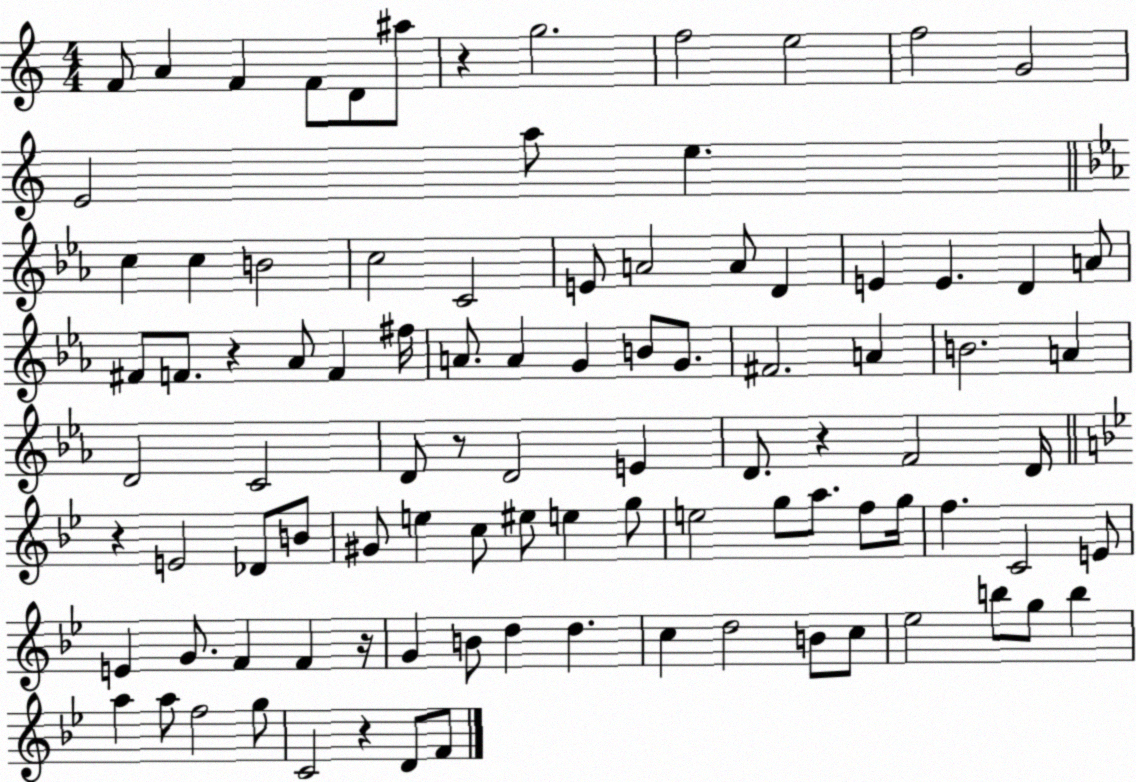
X:1
T:
M:4/4
L:1/8
K:C
F A2 F2 F D ^a | z2 g6 | f4 e4 | f4 G4 |
E4 a e3 ||
K:Eb
c2 c2 =B4 | c4 C4 | =E =A4 =A D2 | =E2 =E3 D2 =A |
^F =F3/2 z2 A =F2 ^f/2 | =A3/2 =A2 G2 =B G3/2 | ^F6 =A2 | =B6 =A2 |
D4 C4 | D z D4 =E2 | D3/2 z2 F4 D/2 ||
K:Bb
z2 =E4 _D =B | ^G =e2 c ^e =e2 =g | =e4 g a3/2 f g/2 | f3 C4 =E |
=E2 G3/2 F2 F2 z/2 | G2 =B d2 d3 | c2 d4 =B c | e4 =b g =b2 |
a2 a f4 g | C4 z2 D F |]